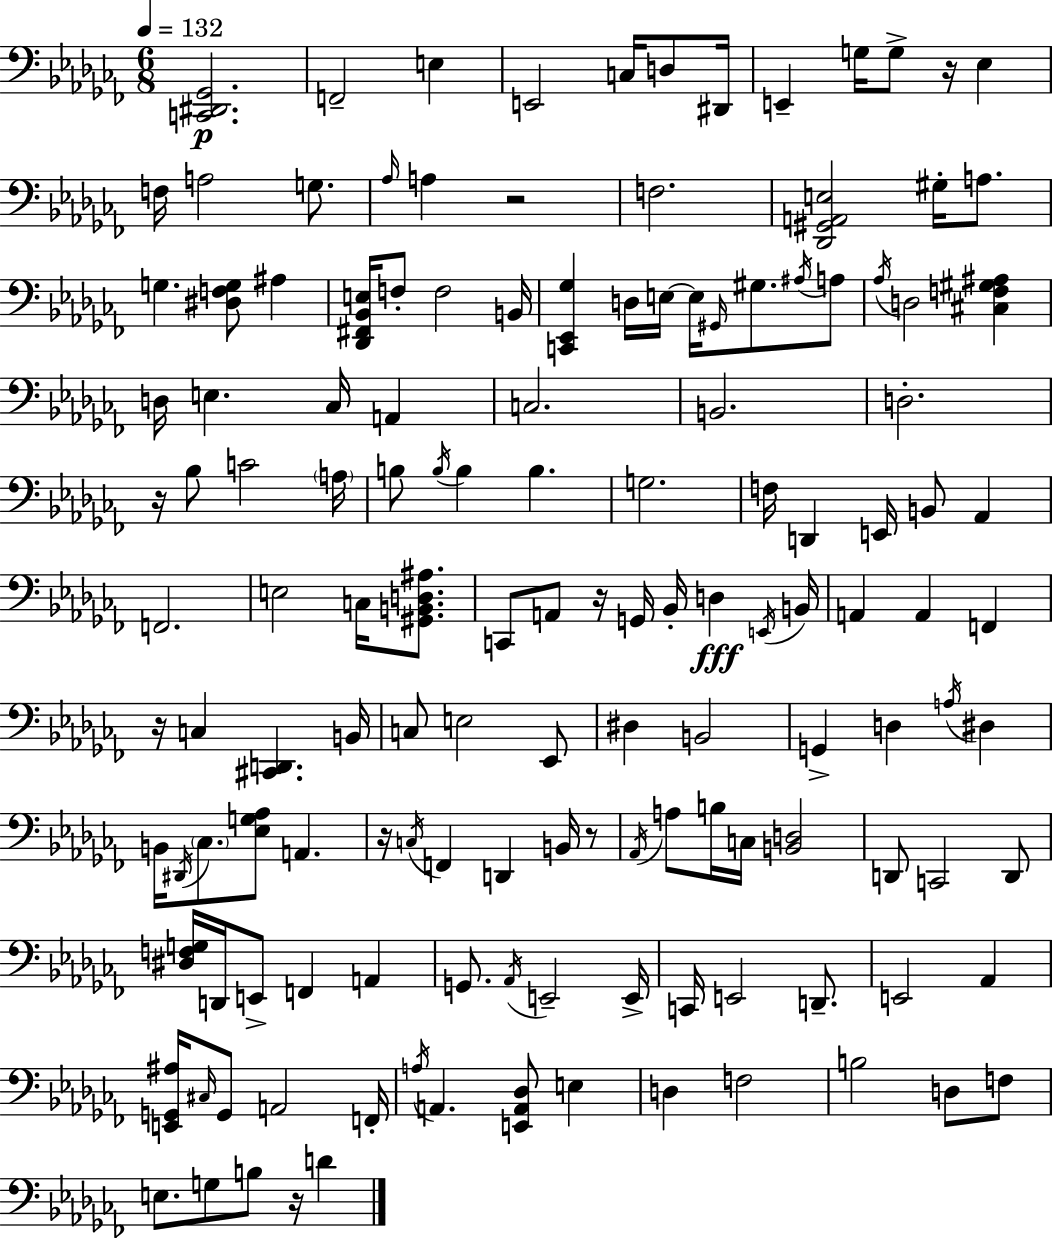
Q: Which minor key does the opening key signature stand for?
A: Ab minor